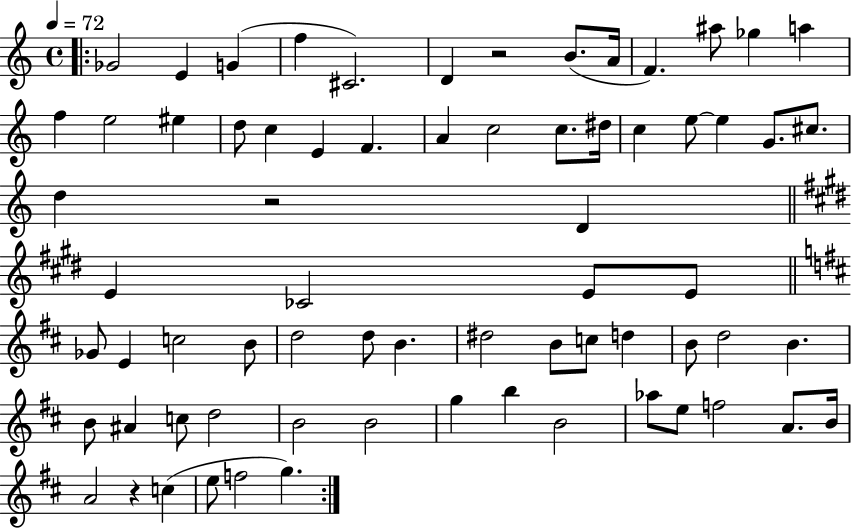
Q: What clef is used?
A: treble